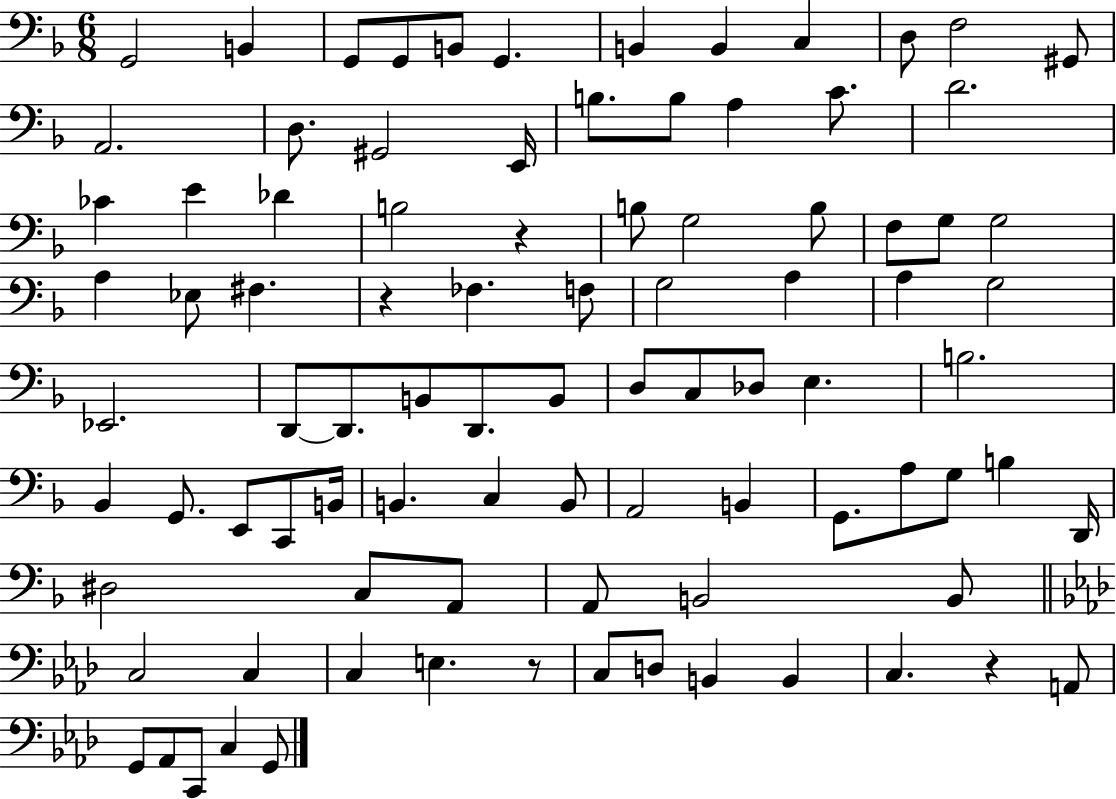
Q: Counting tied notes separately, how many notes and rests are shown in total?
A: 91